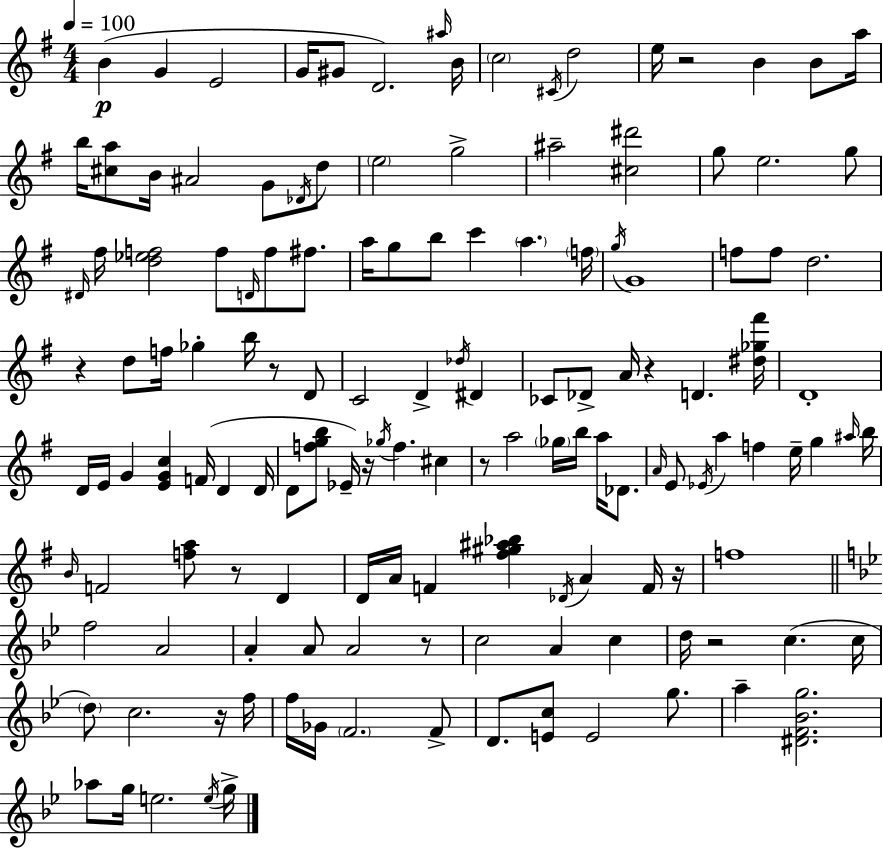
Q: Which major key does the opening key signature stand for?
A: G major